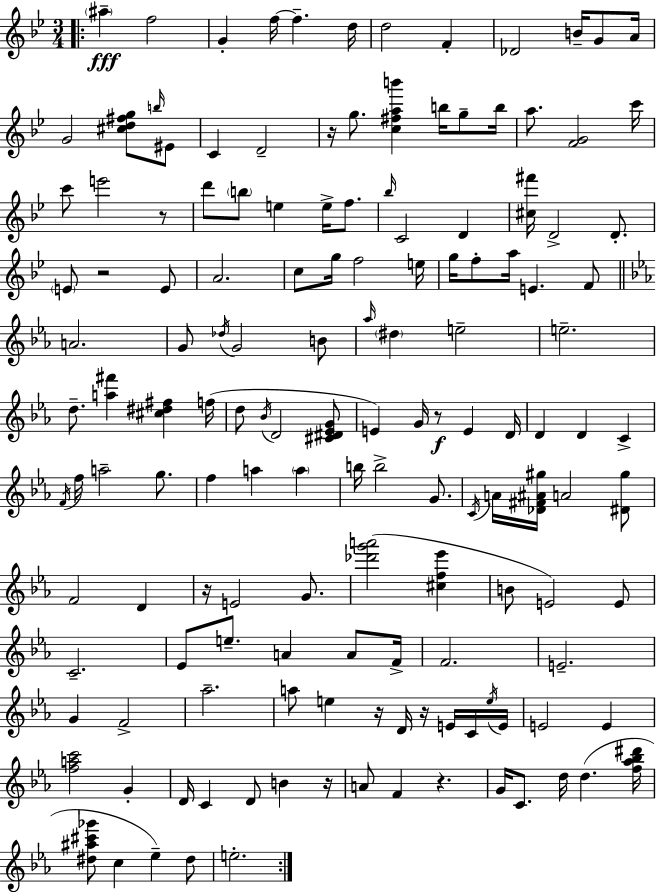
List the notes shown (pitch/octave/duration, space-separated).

A#5/q F5/h G4/q F5/s F5/q. D5/s D5/h F4/q Db4/h B4/s G4/e A4/s G4/h [C#5,D5,F#5,G5]/e {B5/s} E#4/e C4/q D4/h R/s G5/e. [C5,F#5,A5,B6]/q B5/s G5/e B5/s A5/e. [F4,G4]/h C6/s C6/e E6/h R/e D6/e B5/e E5/q E5/s F5/e. {Bb5/s} C4/h D4/q [C#5,F#6]/s D4/h D4/e. E4/e R/h E4/e A4/h. C5/e G5/s F5/h E5/s G5/s F5/e A5/s E4/q. F4/e A4/h. G4/e {Db5/s} G4/h B4/e {Ab5/s} D#5/q E5/h E5/h. D5/e. [A5,F#6]/q [C#5,D#5,F#5]/q F5/s D5/e {Bb4/s} D4/h [C#4,D#4,Eb4,G4]/e E4/q G4/s R/e E4/q D4/s D4/q D4/q C4/q {F4/s} F5/s A5/h G5/e. F5/q A5/q A5/q B5/s B5/h G4/e. {C4/s} A4/s [Db4,F#4,A#4,G#5]/s A4/h [D#4,G#5]/e F4/h D4/q R/s E4/h G4/e. [Db6,G6,A6]/h [C#5,F5,Eb6]/q B4/e E4/h E4/e C4/h. Eb4/e E5/e. A4/q A4/e F4/s F4/h. E4/h. G4/q F4/h Ab5/h. A5/e E5/q R/s D4/s R/s E4/s C4/s {E5/s} E4/s E4/h E4/q [F5,A5,C6]/h G4/q D4/s C4/q D4/e B4/q R/s A4/e F4/q R/q. G4/s C4/e. D5/s D5/q. [F5,Ab5,Bb5,D#6]/s [D#5,A#5,C#6,Gb6]/e C5/q Eb5/q D#5/e E5/h.